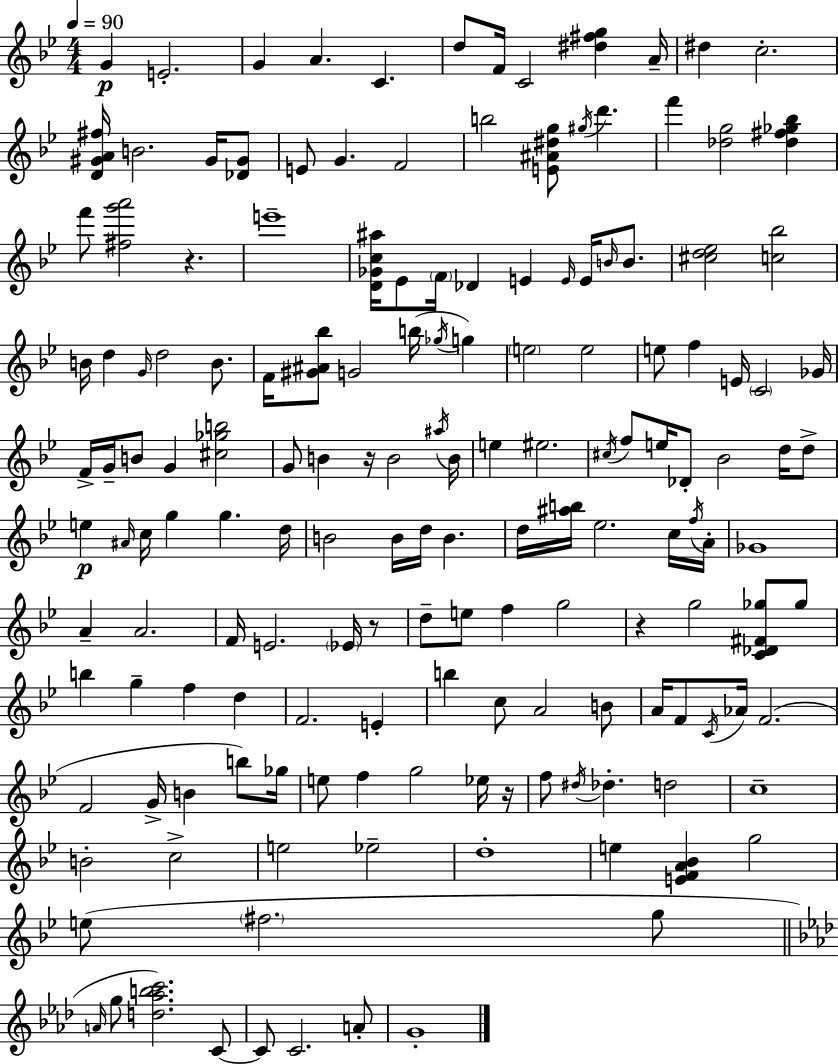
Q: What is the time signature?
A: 4/4